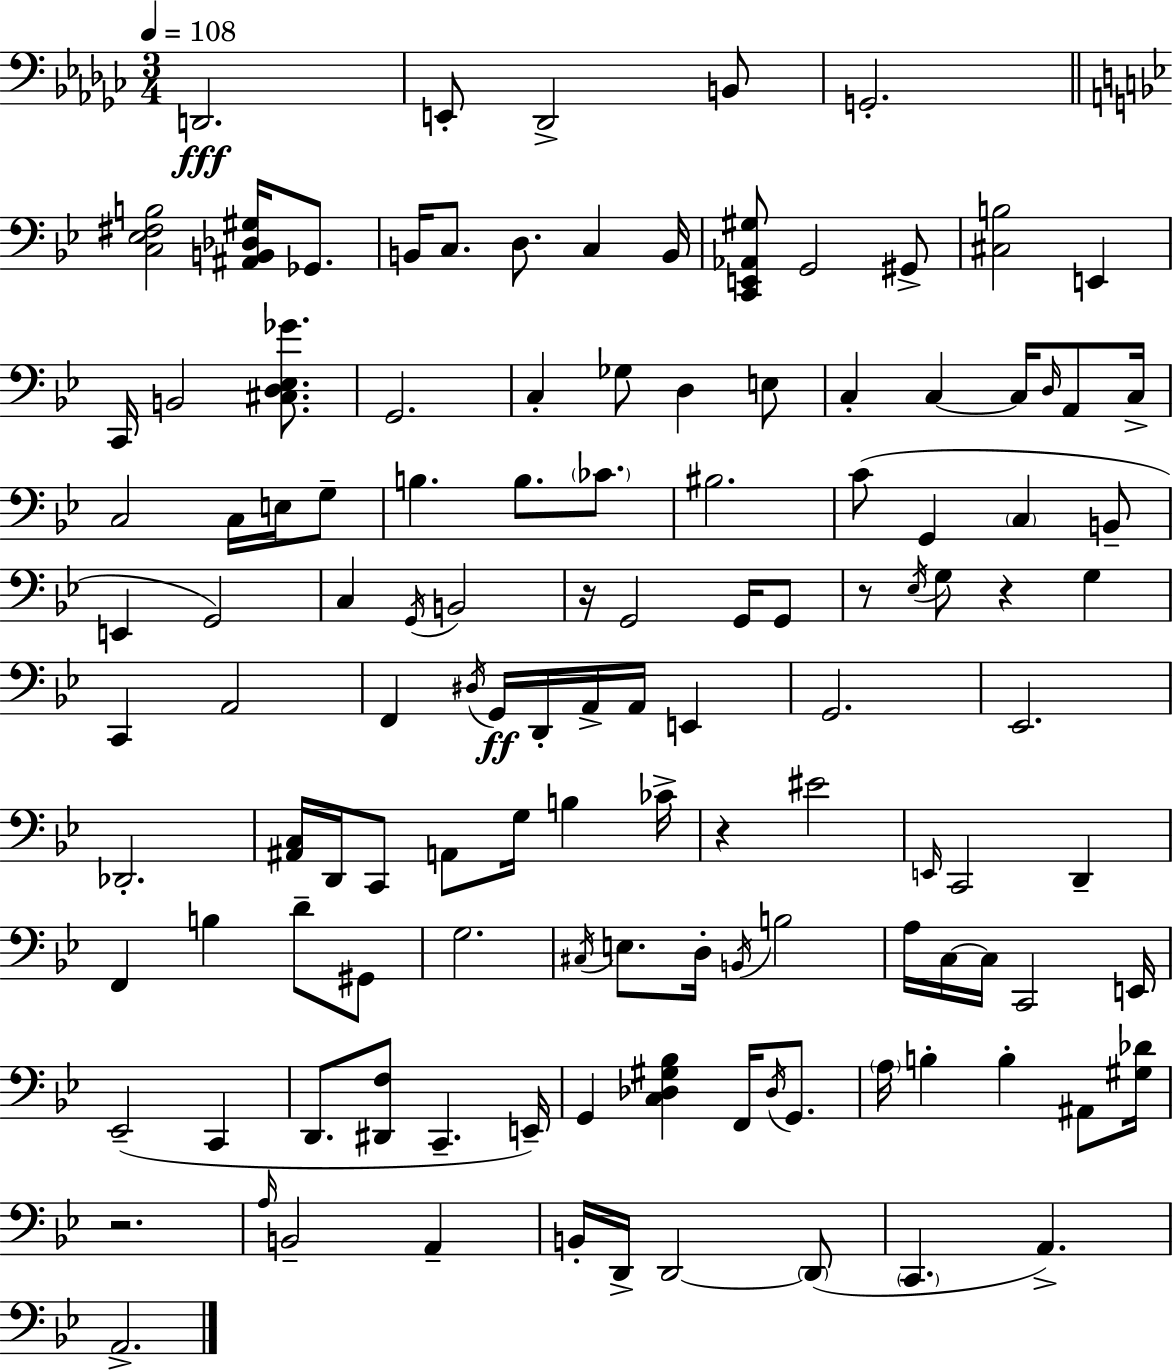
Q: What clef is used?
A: bass